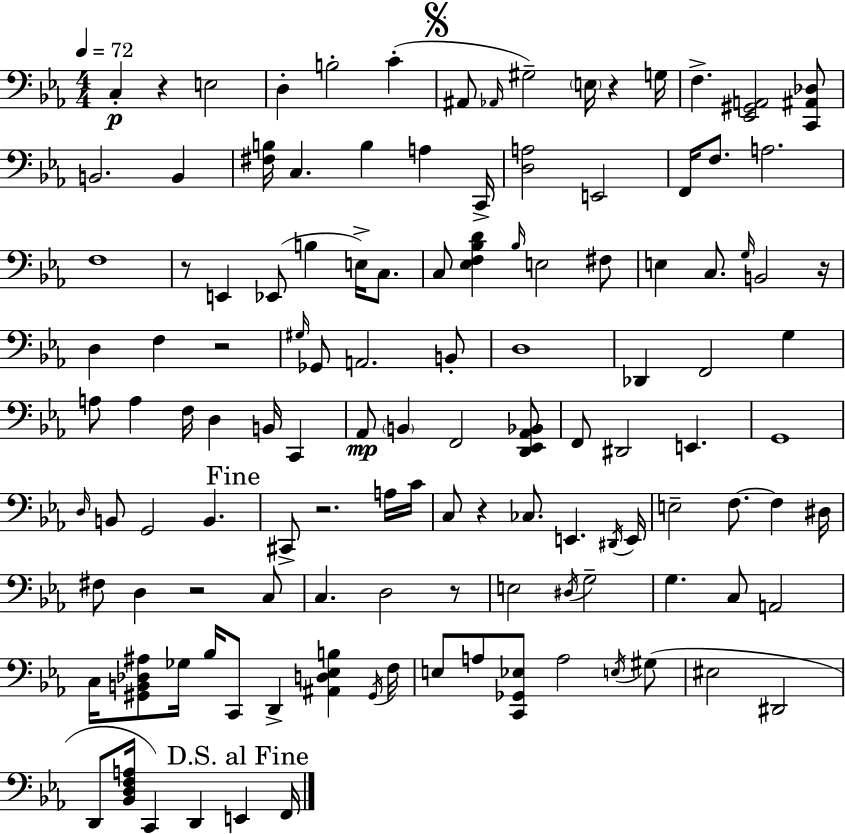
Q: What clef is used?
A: bass